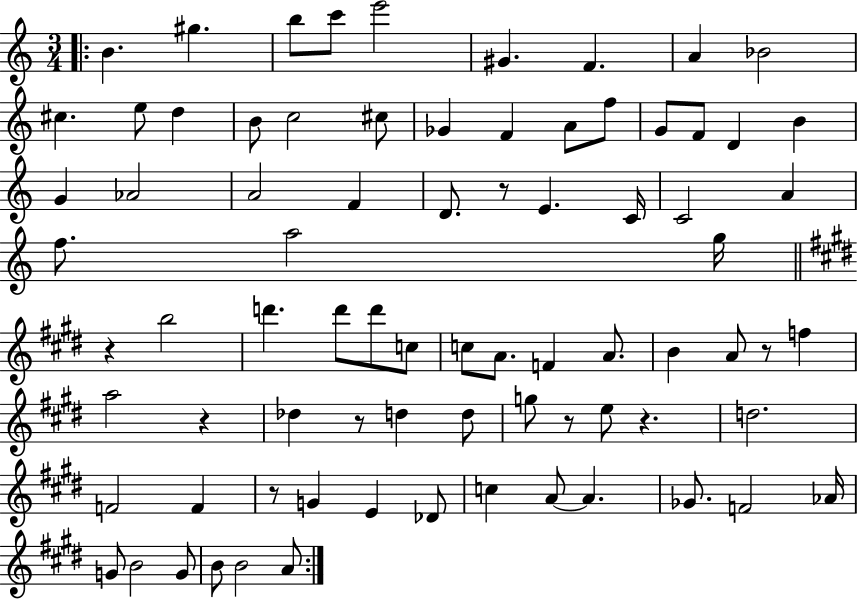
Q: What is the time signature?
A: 3/4